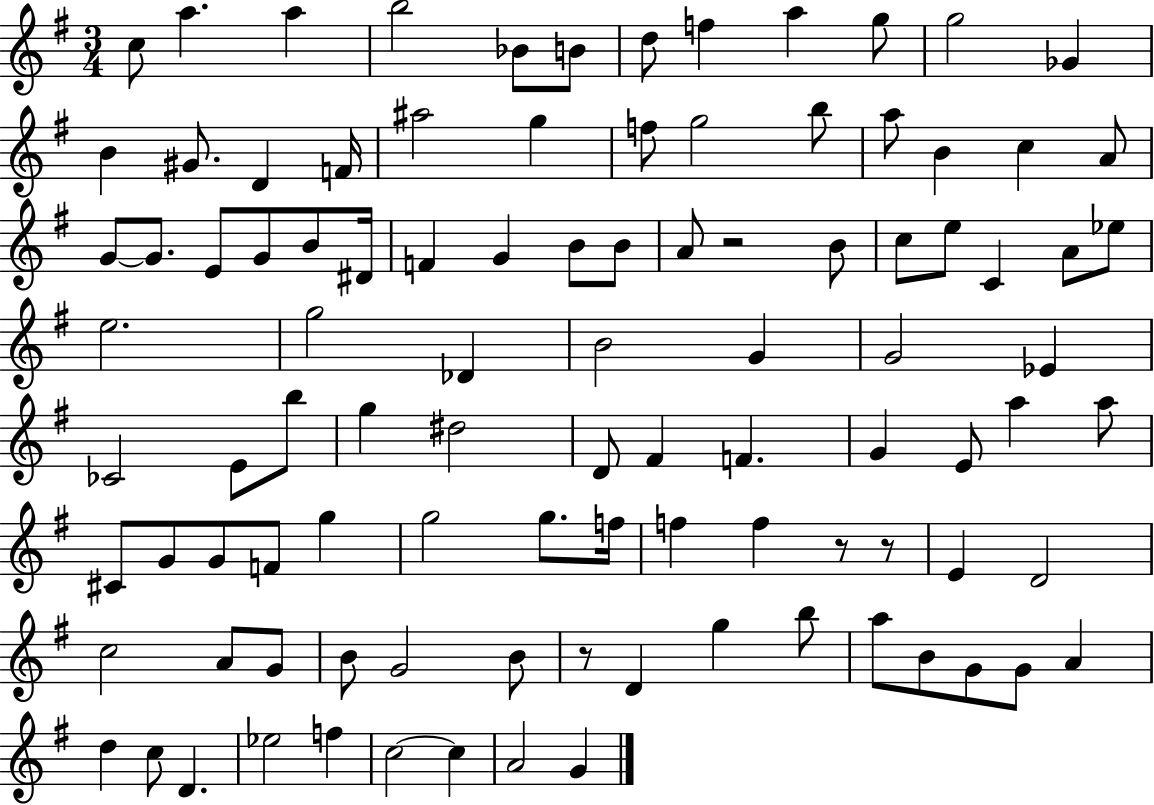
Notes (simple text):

C5/e A5/q. A5/q B5/h Bb4/e B4/e D5/e F5/q A5/q G5/e G5/h Gb4/q B4/q G#4/e. D4/q F4/s A#5/h G5/q F5/e G5/h B5/e A5/e B4/q C5/q A4/e G4/e G4/e. E4/e G4/e B4/e D#4/s F4/q G4/q B4/e B4/e A4/e R/h B4/e C5/e E5/e C4/q A4/e Eb5/e E5/h. G5/h Db4/q B4/h G4/q G4/h Eb4/q Cb4/h E4/e B5/e G5/q D#5/h D4/e F#4/q F4/q. G4/q E4/e A5/q A5/e C#4/e G4/e G4/e F4/e G5/q G5/h G5/e. F5/s F5/q F5/q R/e R/e E4/q D4/h C5/h A4/e G4/e B4/e G4/h B4/e R/e D4/q G5/q B5/e A5/e B4/e G4/e G4/e A4/q D5/q C5/e D4/q. Eb5/h F5/q C5/h C5/q A4/h G4/q